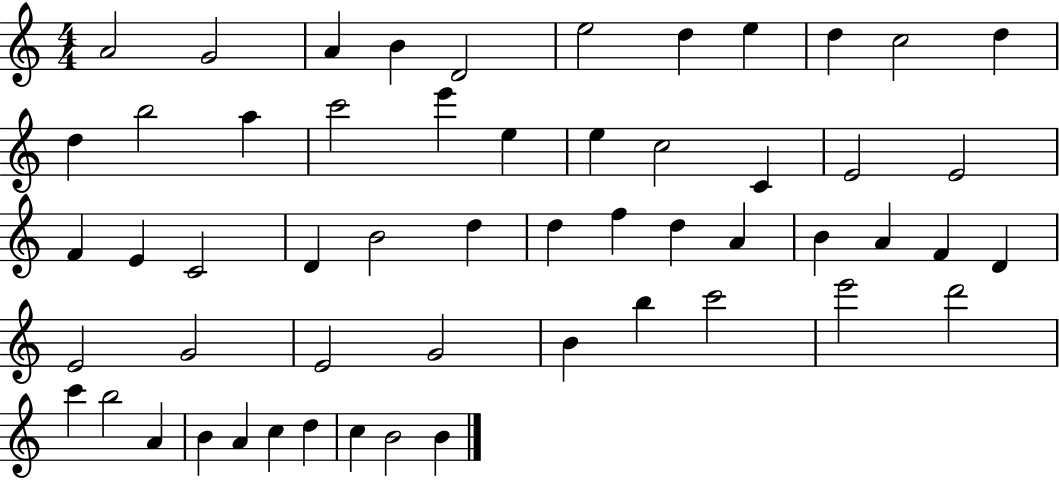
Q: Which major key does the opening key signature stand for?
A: C major